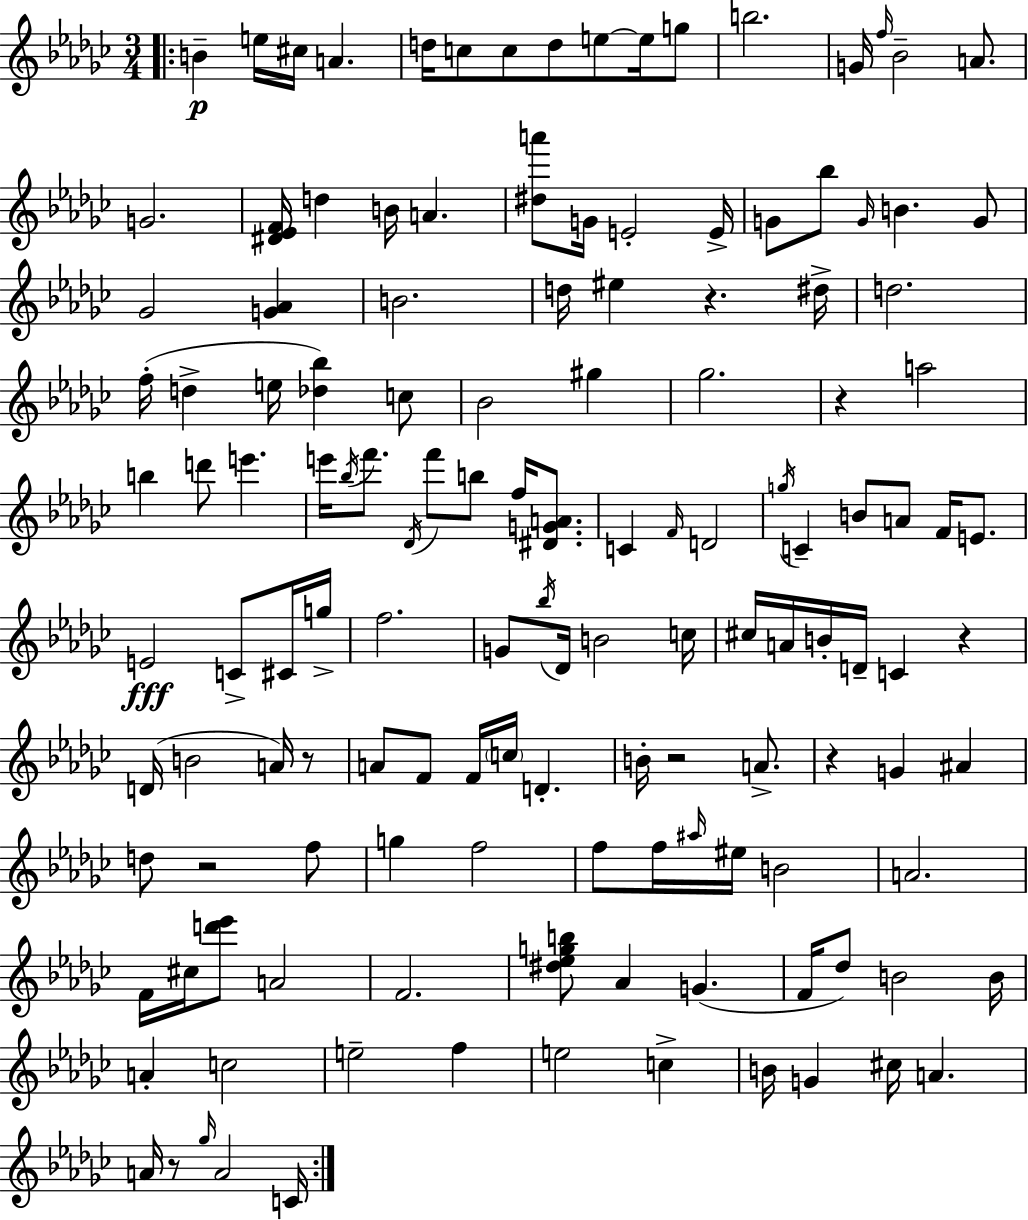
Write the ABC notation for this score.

X:1
T:
M:3/4
L:1/8
K:Ebm
|: !p!!tenuto!=B2 =e/2 ^c/2 =A3 | =d/2 =c =c =d =e- =e/2 =g | =b6 | =G/2 {f/2} !tenuto!B4 =A3/2 |
=G6 | [^DEF]/2 =d2 =B/2 =A3 | [^d=a'] =G/2 .=E4 !accent!=E/2 | =G b {=G/2} =B3 =G |
G4 [=GA]2 | =B6 | =d/2 ^e2 z3 !accent!^d/2 | =d6 |
(.f/2 !accent!=d2 =e/2 [_db]2) =c | B4 ^g2 | g6 | z2 =a4 |
=b2 =d' =e'3 | =e'/2 {/b/2} f'3/2 {/D/2} f' =b f/2 [^D=G=A]3/2 | =C2 {F/2} =D4 | {/=g/2} !tenuto!=C2 =B =A F/2 =E3/2 |
!fff!=E4 !accent!=C ^C/2 !accent!=g/2 | f6 | =G {/b/2} D/2 =B4 =c/2 | ^c/2 =A/2 .=B/2 !tenuto!=D/2 =C2 z2 |
(=D/2 =B4 =A/2) z | =A F F/2 =c/2 .=D3 | .=B/2 z4 !accent!=A3/2 | z2 =G2 ^A2 |
=d z4 f | =g2 f4 | f f/2 {^a/2} ^e/2 =B4 | =A6 |
F/2 ^c/2 [=d'e'] =A4 | F6 | [^de=g=b] A2 (=G3 | F/2 d) =B4 =B/2 |
.=A2 =c4 | !tenuto!=e4 f2 | =e4 !accent!=c2 | =B/2 =G2 ^c/2 =A3 |
=A/2 z {g/2} =A4 =C/2 :|